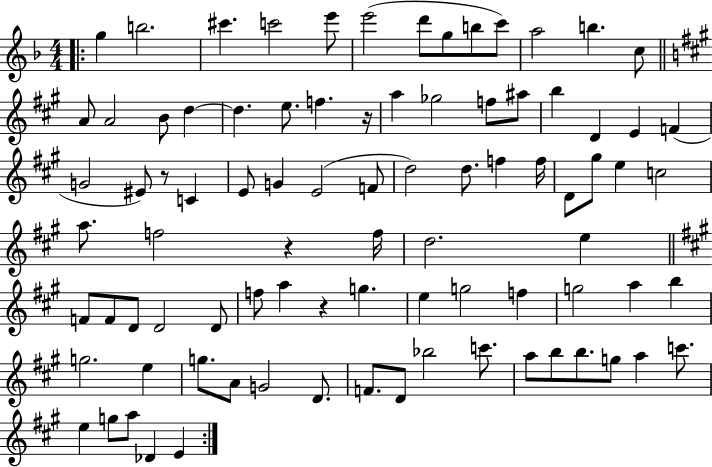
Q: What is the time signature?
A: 4/4